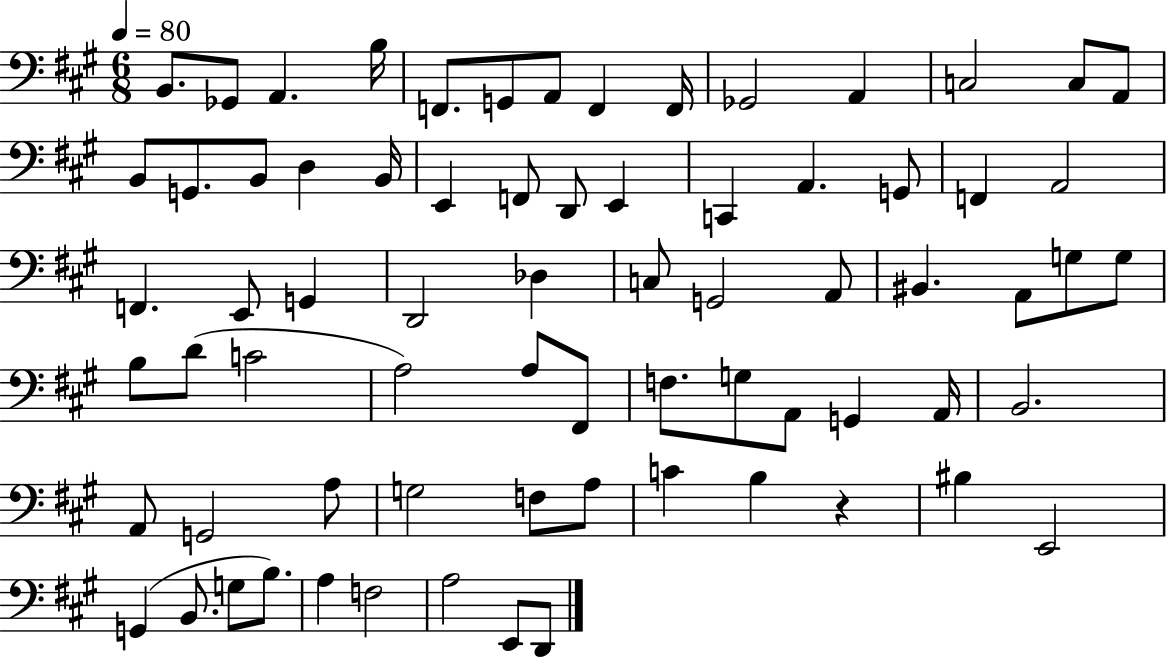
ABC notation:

X:1
T:
M:6/8
L:1/8
Q:1/4=80
K:A clef=bass
B,,3/2 _G,, A,,3 B,/2 | =F,,3/2 =G,, A,, =F,,2 =F,,/2 | _G,,4 A,,2 | =C,4 =C, A,, |
B,, =G,,3/2 B,, D,2 B,,/2 | E,,2 =F,, D,, E,,2 | =C,,2 A,,3 =G,, | =F,,2 A,,4 |
=F,,3 E,, =G,,2 | D,,4 _D,2 | =C, =G,,4 A,, | ^B,,3 A,, =G, =G, |
B, (D =C4 | A,4) A, F,, | =F,3/2 =G, A,, =G,,2 A,,/2 | B,,6 |
A,, =G,,4 A, | =G,4 =F, A, | =C2 B,2 z2 | ^B,2 E,,4 |
(=G,,2 B,,3/2 =G, B,3/2) | A,2 =F,4 | A,4 E,, D,, |]